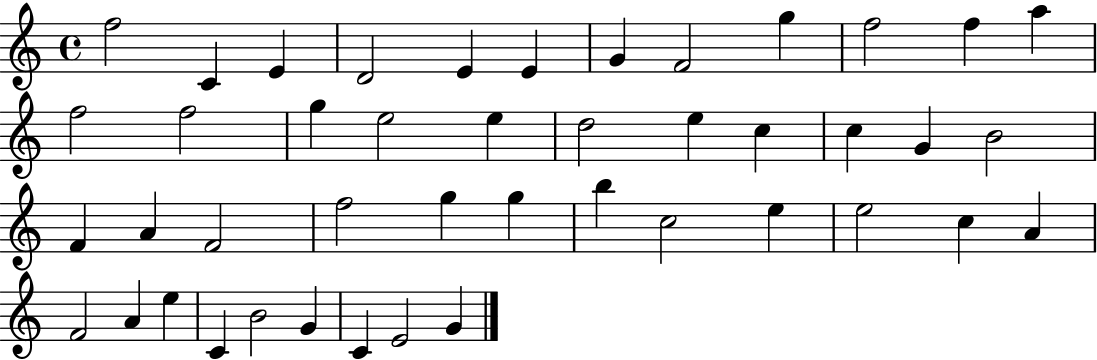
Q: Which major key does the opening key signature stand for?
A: C major